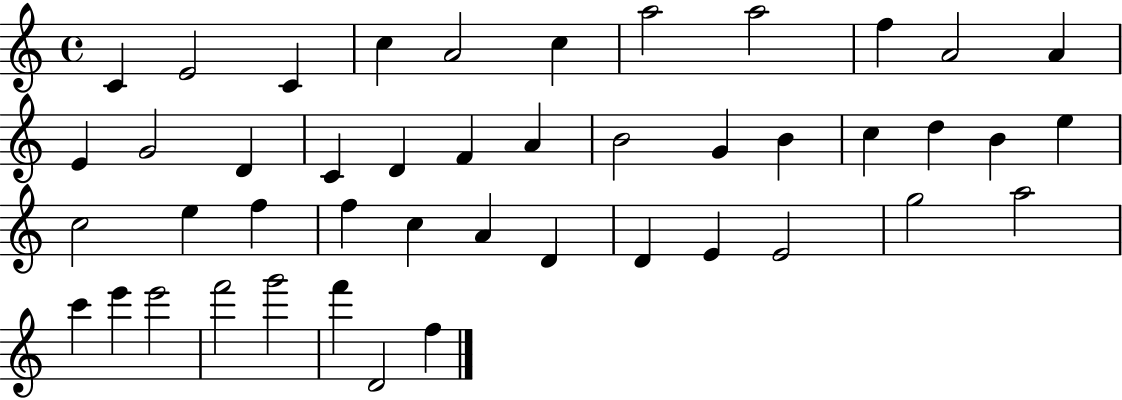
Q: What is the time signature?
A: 4/4